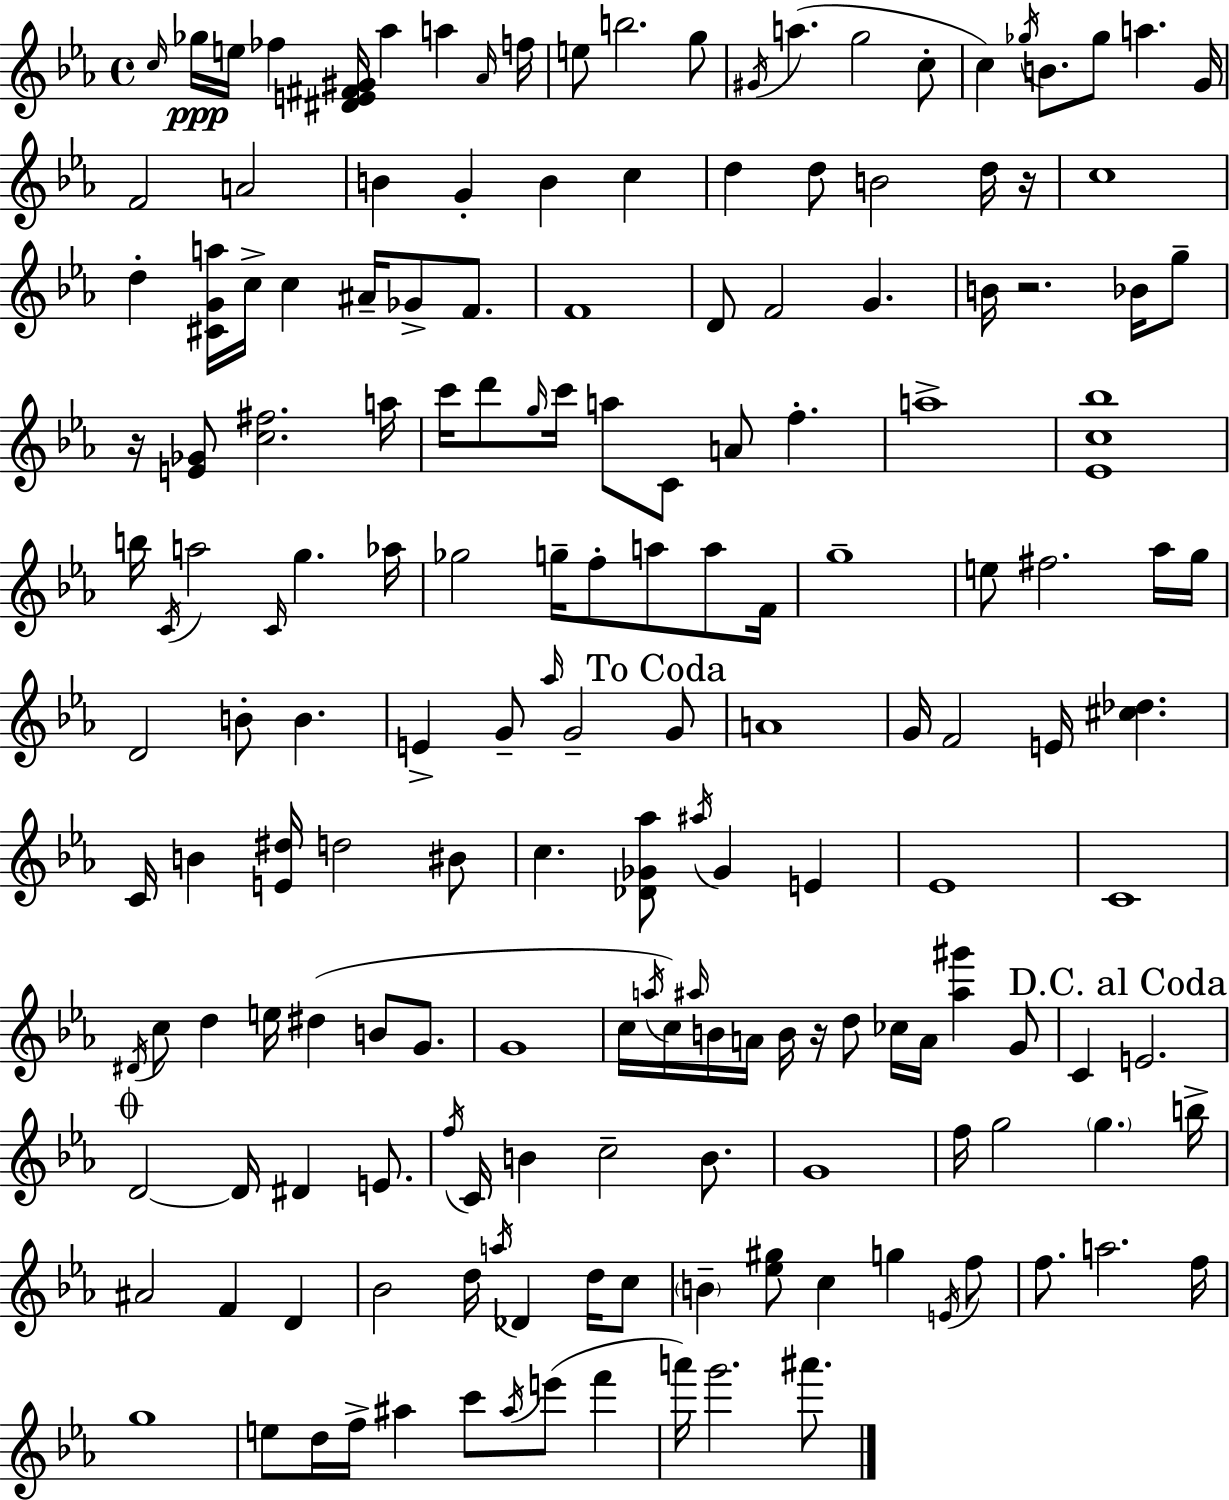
X:1
T:
M:C
L:1/8
K:Cm
{c/2} !ppp!_g/2 =e/2 _f2 [^D=E^F^G]/2 a2 =a2 {_A/2} =f/2 | =e =b6 g | {/^G/2} (=a3 =g4 .c | c2) {/_g/2} =B3/2 _g =a3 =G/2 |
F4 =A4 | =B2 .G2 =B2 c2 | d2 d =B4 d/2 z/2 | c8 |
.d2 [^CG=a]/2 !accent!=c/2 =c2 !tenuto!^A/2 !accent!_G F3/2 | F8 | D F4 G3 | =B/2 z6 _B/2 !tenuto!g |
z/2 [=E_G] [c^f]6 =a/2 | c'/2 d' {g/2} c'/2 =a C =A .f3 | !accent!=a8 | [Ecb]8 |
=b/2 {/C/2} =a4 {C/2} g3 _a/2 | _g4 !tenuto!=g/2 .f =a =a F/2 | !tenuto!g8 | =e ^f6 a/2 g/2 |
D4 .=B =B3 | !accent!=E2 !tenuto!G {a/2} !tenuto!G4 G "^To Coda"| =A8 | G/2 F4 =E/2 [^c_d]3 |
C/2 =B2 [=E^d]/2 =d4 ^B | c3 [_D_Ga] {/^a/2} _G2 =E2 | E8 | C8 |
{/^D/2} c =d2 =e/2 (^d2 =B G3/2 | G8 | c/2 {/=a/2} c/2) {^a/2} =B/2 =A/2 =B/2 z/2 d _c/2 =A/2 [^a^g']2 =G | C2 =E6 "^D.C. al Coda"|
!coda!D4- D/2 ^D2 =E3/2 | {/f/2} C/2 =B2 !tenuto!c4 =B3/2 | G8 | f/2 g4 g3 !accent!=b/2 |
^A4 F2 D2 | B4 d/2 {/=a/2} _D2 =d/2 c | !tenuto!=B2 [e^g] c2 =g2 {/=E/2} f | f3/2 =a6 f/2 |
g8 | =e d/2 !accent!f/2 ^a2 c' {/^a/2} (=e' f'2 | =a'/2) g'6 ^a'3/2 |]